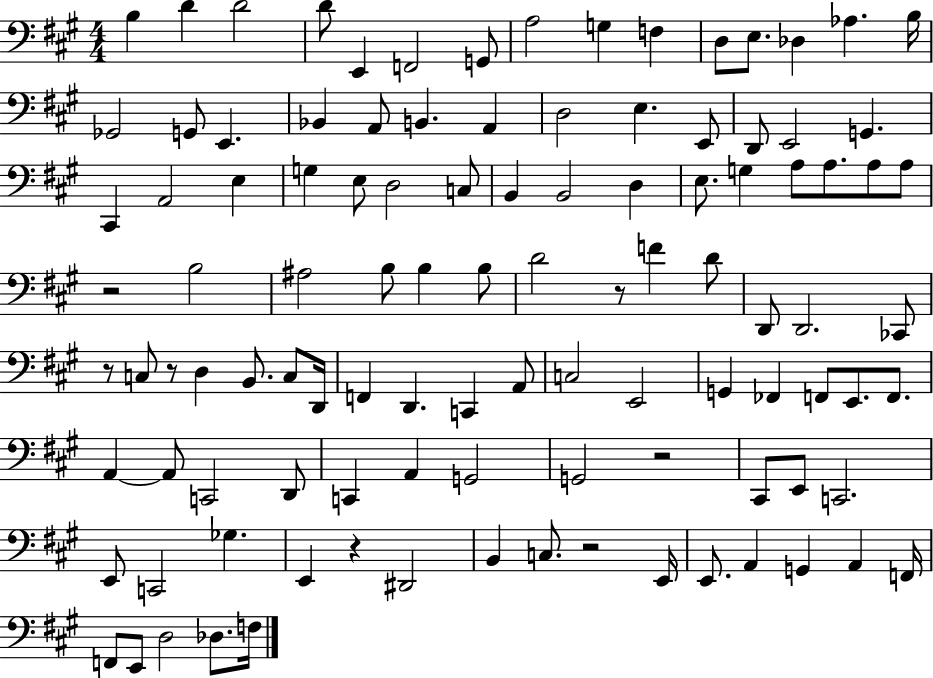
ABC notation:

X:1
T:
M:4/4
L:1/8
K:A clef=bass
B,2 D2 D4 | D E,,2 =F,,4 =G,, | A,4 =G,2 =F,2 | D, E,3/2 _D,2 _A,3 B,/2 |
_G,,4 =G,, E,,3 | _B,,2 A,, =B,,3 A,,2 | D,4 E,3 E,, | D,, E,,4 =G,,3 |
C,,2 A,,4 E,2 | =G,2 E, D,4 =C, | B,,2 B,,4 D,2 | E,3/2 =G,2 A, A,3/2 A, A, |
z4 B,4 | ^A,4 B, B,2 B, | D4 z =F2 D | D,, D,,6 _C,, |
z =C, z D,2 B,,3/2 =C, D,,/2 | =F,,2 D,,3 =C,,2 A,, | =C,4 E,,4 | =G,,2 _F,,2 =F,, E,,3/2 =F,,3/2 |
A,,2- A,, =C,,4 D,, | =C,,2 A,,2 =G,,4 | =G,,4 z4 | C,, E,, =C,,6 |
E,, =C,,4 _G,3 | E,,2 z2 ^D,,4 | B,,2 =C,3/2 z4 E,,/2 | E,,3/2 A,,2 =G,,2 A,,2 =F,,/2 |
=F,, E,, D,4 _D,3/2 =F,/2 |]